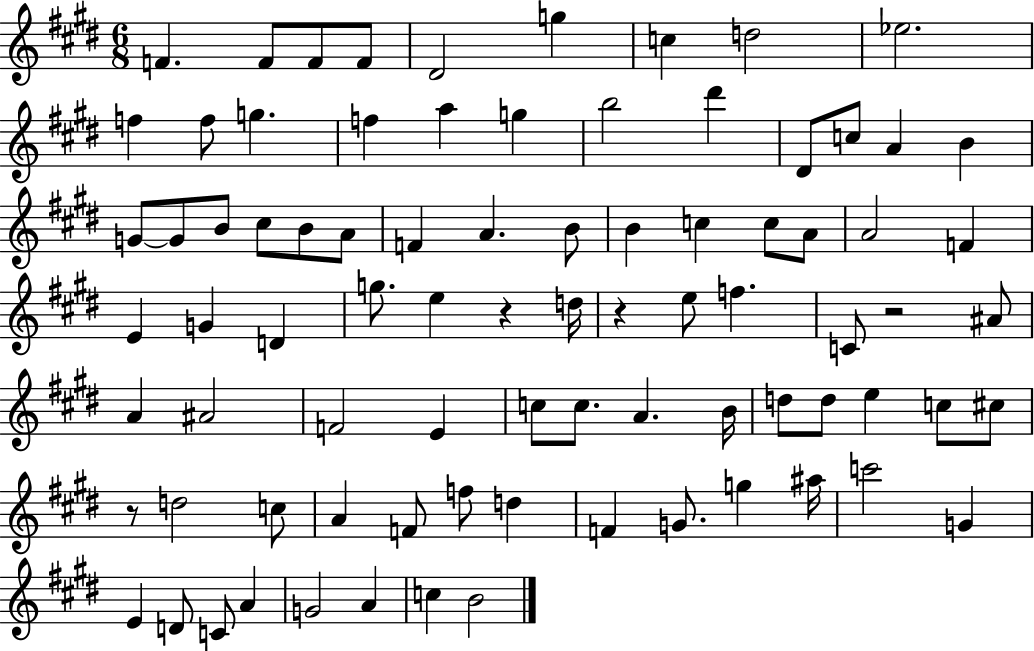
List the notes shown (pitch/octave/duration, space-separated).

F4/q. F4/e F4/e F4/e D#4/h G5/q C5/q D5/h Eb5/h. F5/q F5/e G5/q. F5/q A5/q G5/q B5/h D#6/q D#4/e C5/e A4/q B4/q G4/e G4/e B4/e C#5/e B4/e A4/e F4/q A4/q. B4/e B4/q C5/q C5/e A4/e A4/h F4/q E4/q G4/q D4/q G5/e. E5/q R/q D5/s R/q E5/e F5/q. C4/e R/h A#4/e A4/q A#4/h F4/h E4/q C5/e C5/e. A4/q. B4/s D5/e D5/e E5/q C5/e C#5/e R/e D5/h C5/e A4/q F4/e F5/e D5/q F4/q G4/e. G5/q A#5/s C6/h G4/q E4/q D4/e C4/e A4/q G4/h A4/q C5/q B4/h